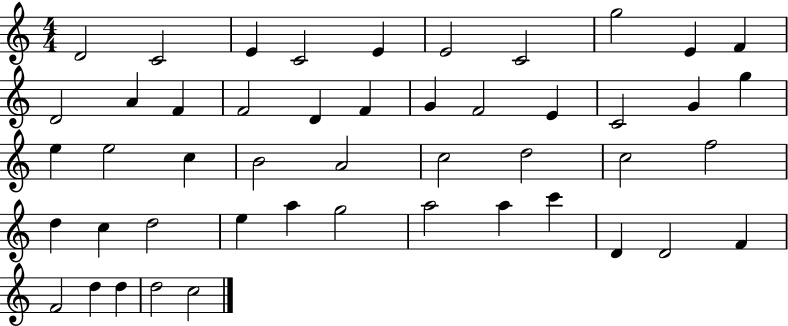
X:1
T:
M:4/4
L:1/8
K:C
D4 C4 | E2 C4 E2 | E4 C4 | g4 E2 F2 |
D4 A2 F2 | F4 D2 F2 | G2 F4 E2 | C4 G2 g2 |
e2 e4 c2 | B4 A4 | c4 d4 | c4 f4 |
d2 c2 d4 | e2 a2 g4 | a4 a2 c'2 | D2 D4 F2 |
F4 d2 d2 | d4 c4 |]